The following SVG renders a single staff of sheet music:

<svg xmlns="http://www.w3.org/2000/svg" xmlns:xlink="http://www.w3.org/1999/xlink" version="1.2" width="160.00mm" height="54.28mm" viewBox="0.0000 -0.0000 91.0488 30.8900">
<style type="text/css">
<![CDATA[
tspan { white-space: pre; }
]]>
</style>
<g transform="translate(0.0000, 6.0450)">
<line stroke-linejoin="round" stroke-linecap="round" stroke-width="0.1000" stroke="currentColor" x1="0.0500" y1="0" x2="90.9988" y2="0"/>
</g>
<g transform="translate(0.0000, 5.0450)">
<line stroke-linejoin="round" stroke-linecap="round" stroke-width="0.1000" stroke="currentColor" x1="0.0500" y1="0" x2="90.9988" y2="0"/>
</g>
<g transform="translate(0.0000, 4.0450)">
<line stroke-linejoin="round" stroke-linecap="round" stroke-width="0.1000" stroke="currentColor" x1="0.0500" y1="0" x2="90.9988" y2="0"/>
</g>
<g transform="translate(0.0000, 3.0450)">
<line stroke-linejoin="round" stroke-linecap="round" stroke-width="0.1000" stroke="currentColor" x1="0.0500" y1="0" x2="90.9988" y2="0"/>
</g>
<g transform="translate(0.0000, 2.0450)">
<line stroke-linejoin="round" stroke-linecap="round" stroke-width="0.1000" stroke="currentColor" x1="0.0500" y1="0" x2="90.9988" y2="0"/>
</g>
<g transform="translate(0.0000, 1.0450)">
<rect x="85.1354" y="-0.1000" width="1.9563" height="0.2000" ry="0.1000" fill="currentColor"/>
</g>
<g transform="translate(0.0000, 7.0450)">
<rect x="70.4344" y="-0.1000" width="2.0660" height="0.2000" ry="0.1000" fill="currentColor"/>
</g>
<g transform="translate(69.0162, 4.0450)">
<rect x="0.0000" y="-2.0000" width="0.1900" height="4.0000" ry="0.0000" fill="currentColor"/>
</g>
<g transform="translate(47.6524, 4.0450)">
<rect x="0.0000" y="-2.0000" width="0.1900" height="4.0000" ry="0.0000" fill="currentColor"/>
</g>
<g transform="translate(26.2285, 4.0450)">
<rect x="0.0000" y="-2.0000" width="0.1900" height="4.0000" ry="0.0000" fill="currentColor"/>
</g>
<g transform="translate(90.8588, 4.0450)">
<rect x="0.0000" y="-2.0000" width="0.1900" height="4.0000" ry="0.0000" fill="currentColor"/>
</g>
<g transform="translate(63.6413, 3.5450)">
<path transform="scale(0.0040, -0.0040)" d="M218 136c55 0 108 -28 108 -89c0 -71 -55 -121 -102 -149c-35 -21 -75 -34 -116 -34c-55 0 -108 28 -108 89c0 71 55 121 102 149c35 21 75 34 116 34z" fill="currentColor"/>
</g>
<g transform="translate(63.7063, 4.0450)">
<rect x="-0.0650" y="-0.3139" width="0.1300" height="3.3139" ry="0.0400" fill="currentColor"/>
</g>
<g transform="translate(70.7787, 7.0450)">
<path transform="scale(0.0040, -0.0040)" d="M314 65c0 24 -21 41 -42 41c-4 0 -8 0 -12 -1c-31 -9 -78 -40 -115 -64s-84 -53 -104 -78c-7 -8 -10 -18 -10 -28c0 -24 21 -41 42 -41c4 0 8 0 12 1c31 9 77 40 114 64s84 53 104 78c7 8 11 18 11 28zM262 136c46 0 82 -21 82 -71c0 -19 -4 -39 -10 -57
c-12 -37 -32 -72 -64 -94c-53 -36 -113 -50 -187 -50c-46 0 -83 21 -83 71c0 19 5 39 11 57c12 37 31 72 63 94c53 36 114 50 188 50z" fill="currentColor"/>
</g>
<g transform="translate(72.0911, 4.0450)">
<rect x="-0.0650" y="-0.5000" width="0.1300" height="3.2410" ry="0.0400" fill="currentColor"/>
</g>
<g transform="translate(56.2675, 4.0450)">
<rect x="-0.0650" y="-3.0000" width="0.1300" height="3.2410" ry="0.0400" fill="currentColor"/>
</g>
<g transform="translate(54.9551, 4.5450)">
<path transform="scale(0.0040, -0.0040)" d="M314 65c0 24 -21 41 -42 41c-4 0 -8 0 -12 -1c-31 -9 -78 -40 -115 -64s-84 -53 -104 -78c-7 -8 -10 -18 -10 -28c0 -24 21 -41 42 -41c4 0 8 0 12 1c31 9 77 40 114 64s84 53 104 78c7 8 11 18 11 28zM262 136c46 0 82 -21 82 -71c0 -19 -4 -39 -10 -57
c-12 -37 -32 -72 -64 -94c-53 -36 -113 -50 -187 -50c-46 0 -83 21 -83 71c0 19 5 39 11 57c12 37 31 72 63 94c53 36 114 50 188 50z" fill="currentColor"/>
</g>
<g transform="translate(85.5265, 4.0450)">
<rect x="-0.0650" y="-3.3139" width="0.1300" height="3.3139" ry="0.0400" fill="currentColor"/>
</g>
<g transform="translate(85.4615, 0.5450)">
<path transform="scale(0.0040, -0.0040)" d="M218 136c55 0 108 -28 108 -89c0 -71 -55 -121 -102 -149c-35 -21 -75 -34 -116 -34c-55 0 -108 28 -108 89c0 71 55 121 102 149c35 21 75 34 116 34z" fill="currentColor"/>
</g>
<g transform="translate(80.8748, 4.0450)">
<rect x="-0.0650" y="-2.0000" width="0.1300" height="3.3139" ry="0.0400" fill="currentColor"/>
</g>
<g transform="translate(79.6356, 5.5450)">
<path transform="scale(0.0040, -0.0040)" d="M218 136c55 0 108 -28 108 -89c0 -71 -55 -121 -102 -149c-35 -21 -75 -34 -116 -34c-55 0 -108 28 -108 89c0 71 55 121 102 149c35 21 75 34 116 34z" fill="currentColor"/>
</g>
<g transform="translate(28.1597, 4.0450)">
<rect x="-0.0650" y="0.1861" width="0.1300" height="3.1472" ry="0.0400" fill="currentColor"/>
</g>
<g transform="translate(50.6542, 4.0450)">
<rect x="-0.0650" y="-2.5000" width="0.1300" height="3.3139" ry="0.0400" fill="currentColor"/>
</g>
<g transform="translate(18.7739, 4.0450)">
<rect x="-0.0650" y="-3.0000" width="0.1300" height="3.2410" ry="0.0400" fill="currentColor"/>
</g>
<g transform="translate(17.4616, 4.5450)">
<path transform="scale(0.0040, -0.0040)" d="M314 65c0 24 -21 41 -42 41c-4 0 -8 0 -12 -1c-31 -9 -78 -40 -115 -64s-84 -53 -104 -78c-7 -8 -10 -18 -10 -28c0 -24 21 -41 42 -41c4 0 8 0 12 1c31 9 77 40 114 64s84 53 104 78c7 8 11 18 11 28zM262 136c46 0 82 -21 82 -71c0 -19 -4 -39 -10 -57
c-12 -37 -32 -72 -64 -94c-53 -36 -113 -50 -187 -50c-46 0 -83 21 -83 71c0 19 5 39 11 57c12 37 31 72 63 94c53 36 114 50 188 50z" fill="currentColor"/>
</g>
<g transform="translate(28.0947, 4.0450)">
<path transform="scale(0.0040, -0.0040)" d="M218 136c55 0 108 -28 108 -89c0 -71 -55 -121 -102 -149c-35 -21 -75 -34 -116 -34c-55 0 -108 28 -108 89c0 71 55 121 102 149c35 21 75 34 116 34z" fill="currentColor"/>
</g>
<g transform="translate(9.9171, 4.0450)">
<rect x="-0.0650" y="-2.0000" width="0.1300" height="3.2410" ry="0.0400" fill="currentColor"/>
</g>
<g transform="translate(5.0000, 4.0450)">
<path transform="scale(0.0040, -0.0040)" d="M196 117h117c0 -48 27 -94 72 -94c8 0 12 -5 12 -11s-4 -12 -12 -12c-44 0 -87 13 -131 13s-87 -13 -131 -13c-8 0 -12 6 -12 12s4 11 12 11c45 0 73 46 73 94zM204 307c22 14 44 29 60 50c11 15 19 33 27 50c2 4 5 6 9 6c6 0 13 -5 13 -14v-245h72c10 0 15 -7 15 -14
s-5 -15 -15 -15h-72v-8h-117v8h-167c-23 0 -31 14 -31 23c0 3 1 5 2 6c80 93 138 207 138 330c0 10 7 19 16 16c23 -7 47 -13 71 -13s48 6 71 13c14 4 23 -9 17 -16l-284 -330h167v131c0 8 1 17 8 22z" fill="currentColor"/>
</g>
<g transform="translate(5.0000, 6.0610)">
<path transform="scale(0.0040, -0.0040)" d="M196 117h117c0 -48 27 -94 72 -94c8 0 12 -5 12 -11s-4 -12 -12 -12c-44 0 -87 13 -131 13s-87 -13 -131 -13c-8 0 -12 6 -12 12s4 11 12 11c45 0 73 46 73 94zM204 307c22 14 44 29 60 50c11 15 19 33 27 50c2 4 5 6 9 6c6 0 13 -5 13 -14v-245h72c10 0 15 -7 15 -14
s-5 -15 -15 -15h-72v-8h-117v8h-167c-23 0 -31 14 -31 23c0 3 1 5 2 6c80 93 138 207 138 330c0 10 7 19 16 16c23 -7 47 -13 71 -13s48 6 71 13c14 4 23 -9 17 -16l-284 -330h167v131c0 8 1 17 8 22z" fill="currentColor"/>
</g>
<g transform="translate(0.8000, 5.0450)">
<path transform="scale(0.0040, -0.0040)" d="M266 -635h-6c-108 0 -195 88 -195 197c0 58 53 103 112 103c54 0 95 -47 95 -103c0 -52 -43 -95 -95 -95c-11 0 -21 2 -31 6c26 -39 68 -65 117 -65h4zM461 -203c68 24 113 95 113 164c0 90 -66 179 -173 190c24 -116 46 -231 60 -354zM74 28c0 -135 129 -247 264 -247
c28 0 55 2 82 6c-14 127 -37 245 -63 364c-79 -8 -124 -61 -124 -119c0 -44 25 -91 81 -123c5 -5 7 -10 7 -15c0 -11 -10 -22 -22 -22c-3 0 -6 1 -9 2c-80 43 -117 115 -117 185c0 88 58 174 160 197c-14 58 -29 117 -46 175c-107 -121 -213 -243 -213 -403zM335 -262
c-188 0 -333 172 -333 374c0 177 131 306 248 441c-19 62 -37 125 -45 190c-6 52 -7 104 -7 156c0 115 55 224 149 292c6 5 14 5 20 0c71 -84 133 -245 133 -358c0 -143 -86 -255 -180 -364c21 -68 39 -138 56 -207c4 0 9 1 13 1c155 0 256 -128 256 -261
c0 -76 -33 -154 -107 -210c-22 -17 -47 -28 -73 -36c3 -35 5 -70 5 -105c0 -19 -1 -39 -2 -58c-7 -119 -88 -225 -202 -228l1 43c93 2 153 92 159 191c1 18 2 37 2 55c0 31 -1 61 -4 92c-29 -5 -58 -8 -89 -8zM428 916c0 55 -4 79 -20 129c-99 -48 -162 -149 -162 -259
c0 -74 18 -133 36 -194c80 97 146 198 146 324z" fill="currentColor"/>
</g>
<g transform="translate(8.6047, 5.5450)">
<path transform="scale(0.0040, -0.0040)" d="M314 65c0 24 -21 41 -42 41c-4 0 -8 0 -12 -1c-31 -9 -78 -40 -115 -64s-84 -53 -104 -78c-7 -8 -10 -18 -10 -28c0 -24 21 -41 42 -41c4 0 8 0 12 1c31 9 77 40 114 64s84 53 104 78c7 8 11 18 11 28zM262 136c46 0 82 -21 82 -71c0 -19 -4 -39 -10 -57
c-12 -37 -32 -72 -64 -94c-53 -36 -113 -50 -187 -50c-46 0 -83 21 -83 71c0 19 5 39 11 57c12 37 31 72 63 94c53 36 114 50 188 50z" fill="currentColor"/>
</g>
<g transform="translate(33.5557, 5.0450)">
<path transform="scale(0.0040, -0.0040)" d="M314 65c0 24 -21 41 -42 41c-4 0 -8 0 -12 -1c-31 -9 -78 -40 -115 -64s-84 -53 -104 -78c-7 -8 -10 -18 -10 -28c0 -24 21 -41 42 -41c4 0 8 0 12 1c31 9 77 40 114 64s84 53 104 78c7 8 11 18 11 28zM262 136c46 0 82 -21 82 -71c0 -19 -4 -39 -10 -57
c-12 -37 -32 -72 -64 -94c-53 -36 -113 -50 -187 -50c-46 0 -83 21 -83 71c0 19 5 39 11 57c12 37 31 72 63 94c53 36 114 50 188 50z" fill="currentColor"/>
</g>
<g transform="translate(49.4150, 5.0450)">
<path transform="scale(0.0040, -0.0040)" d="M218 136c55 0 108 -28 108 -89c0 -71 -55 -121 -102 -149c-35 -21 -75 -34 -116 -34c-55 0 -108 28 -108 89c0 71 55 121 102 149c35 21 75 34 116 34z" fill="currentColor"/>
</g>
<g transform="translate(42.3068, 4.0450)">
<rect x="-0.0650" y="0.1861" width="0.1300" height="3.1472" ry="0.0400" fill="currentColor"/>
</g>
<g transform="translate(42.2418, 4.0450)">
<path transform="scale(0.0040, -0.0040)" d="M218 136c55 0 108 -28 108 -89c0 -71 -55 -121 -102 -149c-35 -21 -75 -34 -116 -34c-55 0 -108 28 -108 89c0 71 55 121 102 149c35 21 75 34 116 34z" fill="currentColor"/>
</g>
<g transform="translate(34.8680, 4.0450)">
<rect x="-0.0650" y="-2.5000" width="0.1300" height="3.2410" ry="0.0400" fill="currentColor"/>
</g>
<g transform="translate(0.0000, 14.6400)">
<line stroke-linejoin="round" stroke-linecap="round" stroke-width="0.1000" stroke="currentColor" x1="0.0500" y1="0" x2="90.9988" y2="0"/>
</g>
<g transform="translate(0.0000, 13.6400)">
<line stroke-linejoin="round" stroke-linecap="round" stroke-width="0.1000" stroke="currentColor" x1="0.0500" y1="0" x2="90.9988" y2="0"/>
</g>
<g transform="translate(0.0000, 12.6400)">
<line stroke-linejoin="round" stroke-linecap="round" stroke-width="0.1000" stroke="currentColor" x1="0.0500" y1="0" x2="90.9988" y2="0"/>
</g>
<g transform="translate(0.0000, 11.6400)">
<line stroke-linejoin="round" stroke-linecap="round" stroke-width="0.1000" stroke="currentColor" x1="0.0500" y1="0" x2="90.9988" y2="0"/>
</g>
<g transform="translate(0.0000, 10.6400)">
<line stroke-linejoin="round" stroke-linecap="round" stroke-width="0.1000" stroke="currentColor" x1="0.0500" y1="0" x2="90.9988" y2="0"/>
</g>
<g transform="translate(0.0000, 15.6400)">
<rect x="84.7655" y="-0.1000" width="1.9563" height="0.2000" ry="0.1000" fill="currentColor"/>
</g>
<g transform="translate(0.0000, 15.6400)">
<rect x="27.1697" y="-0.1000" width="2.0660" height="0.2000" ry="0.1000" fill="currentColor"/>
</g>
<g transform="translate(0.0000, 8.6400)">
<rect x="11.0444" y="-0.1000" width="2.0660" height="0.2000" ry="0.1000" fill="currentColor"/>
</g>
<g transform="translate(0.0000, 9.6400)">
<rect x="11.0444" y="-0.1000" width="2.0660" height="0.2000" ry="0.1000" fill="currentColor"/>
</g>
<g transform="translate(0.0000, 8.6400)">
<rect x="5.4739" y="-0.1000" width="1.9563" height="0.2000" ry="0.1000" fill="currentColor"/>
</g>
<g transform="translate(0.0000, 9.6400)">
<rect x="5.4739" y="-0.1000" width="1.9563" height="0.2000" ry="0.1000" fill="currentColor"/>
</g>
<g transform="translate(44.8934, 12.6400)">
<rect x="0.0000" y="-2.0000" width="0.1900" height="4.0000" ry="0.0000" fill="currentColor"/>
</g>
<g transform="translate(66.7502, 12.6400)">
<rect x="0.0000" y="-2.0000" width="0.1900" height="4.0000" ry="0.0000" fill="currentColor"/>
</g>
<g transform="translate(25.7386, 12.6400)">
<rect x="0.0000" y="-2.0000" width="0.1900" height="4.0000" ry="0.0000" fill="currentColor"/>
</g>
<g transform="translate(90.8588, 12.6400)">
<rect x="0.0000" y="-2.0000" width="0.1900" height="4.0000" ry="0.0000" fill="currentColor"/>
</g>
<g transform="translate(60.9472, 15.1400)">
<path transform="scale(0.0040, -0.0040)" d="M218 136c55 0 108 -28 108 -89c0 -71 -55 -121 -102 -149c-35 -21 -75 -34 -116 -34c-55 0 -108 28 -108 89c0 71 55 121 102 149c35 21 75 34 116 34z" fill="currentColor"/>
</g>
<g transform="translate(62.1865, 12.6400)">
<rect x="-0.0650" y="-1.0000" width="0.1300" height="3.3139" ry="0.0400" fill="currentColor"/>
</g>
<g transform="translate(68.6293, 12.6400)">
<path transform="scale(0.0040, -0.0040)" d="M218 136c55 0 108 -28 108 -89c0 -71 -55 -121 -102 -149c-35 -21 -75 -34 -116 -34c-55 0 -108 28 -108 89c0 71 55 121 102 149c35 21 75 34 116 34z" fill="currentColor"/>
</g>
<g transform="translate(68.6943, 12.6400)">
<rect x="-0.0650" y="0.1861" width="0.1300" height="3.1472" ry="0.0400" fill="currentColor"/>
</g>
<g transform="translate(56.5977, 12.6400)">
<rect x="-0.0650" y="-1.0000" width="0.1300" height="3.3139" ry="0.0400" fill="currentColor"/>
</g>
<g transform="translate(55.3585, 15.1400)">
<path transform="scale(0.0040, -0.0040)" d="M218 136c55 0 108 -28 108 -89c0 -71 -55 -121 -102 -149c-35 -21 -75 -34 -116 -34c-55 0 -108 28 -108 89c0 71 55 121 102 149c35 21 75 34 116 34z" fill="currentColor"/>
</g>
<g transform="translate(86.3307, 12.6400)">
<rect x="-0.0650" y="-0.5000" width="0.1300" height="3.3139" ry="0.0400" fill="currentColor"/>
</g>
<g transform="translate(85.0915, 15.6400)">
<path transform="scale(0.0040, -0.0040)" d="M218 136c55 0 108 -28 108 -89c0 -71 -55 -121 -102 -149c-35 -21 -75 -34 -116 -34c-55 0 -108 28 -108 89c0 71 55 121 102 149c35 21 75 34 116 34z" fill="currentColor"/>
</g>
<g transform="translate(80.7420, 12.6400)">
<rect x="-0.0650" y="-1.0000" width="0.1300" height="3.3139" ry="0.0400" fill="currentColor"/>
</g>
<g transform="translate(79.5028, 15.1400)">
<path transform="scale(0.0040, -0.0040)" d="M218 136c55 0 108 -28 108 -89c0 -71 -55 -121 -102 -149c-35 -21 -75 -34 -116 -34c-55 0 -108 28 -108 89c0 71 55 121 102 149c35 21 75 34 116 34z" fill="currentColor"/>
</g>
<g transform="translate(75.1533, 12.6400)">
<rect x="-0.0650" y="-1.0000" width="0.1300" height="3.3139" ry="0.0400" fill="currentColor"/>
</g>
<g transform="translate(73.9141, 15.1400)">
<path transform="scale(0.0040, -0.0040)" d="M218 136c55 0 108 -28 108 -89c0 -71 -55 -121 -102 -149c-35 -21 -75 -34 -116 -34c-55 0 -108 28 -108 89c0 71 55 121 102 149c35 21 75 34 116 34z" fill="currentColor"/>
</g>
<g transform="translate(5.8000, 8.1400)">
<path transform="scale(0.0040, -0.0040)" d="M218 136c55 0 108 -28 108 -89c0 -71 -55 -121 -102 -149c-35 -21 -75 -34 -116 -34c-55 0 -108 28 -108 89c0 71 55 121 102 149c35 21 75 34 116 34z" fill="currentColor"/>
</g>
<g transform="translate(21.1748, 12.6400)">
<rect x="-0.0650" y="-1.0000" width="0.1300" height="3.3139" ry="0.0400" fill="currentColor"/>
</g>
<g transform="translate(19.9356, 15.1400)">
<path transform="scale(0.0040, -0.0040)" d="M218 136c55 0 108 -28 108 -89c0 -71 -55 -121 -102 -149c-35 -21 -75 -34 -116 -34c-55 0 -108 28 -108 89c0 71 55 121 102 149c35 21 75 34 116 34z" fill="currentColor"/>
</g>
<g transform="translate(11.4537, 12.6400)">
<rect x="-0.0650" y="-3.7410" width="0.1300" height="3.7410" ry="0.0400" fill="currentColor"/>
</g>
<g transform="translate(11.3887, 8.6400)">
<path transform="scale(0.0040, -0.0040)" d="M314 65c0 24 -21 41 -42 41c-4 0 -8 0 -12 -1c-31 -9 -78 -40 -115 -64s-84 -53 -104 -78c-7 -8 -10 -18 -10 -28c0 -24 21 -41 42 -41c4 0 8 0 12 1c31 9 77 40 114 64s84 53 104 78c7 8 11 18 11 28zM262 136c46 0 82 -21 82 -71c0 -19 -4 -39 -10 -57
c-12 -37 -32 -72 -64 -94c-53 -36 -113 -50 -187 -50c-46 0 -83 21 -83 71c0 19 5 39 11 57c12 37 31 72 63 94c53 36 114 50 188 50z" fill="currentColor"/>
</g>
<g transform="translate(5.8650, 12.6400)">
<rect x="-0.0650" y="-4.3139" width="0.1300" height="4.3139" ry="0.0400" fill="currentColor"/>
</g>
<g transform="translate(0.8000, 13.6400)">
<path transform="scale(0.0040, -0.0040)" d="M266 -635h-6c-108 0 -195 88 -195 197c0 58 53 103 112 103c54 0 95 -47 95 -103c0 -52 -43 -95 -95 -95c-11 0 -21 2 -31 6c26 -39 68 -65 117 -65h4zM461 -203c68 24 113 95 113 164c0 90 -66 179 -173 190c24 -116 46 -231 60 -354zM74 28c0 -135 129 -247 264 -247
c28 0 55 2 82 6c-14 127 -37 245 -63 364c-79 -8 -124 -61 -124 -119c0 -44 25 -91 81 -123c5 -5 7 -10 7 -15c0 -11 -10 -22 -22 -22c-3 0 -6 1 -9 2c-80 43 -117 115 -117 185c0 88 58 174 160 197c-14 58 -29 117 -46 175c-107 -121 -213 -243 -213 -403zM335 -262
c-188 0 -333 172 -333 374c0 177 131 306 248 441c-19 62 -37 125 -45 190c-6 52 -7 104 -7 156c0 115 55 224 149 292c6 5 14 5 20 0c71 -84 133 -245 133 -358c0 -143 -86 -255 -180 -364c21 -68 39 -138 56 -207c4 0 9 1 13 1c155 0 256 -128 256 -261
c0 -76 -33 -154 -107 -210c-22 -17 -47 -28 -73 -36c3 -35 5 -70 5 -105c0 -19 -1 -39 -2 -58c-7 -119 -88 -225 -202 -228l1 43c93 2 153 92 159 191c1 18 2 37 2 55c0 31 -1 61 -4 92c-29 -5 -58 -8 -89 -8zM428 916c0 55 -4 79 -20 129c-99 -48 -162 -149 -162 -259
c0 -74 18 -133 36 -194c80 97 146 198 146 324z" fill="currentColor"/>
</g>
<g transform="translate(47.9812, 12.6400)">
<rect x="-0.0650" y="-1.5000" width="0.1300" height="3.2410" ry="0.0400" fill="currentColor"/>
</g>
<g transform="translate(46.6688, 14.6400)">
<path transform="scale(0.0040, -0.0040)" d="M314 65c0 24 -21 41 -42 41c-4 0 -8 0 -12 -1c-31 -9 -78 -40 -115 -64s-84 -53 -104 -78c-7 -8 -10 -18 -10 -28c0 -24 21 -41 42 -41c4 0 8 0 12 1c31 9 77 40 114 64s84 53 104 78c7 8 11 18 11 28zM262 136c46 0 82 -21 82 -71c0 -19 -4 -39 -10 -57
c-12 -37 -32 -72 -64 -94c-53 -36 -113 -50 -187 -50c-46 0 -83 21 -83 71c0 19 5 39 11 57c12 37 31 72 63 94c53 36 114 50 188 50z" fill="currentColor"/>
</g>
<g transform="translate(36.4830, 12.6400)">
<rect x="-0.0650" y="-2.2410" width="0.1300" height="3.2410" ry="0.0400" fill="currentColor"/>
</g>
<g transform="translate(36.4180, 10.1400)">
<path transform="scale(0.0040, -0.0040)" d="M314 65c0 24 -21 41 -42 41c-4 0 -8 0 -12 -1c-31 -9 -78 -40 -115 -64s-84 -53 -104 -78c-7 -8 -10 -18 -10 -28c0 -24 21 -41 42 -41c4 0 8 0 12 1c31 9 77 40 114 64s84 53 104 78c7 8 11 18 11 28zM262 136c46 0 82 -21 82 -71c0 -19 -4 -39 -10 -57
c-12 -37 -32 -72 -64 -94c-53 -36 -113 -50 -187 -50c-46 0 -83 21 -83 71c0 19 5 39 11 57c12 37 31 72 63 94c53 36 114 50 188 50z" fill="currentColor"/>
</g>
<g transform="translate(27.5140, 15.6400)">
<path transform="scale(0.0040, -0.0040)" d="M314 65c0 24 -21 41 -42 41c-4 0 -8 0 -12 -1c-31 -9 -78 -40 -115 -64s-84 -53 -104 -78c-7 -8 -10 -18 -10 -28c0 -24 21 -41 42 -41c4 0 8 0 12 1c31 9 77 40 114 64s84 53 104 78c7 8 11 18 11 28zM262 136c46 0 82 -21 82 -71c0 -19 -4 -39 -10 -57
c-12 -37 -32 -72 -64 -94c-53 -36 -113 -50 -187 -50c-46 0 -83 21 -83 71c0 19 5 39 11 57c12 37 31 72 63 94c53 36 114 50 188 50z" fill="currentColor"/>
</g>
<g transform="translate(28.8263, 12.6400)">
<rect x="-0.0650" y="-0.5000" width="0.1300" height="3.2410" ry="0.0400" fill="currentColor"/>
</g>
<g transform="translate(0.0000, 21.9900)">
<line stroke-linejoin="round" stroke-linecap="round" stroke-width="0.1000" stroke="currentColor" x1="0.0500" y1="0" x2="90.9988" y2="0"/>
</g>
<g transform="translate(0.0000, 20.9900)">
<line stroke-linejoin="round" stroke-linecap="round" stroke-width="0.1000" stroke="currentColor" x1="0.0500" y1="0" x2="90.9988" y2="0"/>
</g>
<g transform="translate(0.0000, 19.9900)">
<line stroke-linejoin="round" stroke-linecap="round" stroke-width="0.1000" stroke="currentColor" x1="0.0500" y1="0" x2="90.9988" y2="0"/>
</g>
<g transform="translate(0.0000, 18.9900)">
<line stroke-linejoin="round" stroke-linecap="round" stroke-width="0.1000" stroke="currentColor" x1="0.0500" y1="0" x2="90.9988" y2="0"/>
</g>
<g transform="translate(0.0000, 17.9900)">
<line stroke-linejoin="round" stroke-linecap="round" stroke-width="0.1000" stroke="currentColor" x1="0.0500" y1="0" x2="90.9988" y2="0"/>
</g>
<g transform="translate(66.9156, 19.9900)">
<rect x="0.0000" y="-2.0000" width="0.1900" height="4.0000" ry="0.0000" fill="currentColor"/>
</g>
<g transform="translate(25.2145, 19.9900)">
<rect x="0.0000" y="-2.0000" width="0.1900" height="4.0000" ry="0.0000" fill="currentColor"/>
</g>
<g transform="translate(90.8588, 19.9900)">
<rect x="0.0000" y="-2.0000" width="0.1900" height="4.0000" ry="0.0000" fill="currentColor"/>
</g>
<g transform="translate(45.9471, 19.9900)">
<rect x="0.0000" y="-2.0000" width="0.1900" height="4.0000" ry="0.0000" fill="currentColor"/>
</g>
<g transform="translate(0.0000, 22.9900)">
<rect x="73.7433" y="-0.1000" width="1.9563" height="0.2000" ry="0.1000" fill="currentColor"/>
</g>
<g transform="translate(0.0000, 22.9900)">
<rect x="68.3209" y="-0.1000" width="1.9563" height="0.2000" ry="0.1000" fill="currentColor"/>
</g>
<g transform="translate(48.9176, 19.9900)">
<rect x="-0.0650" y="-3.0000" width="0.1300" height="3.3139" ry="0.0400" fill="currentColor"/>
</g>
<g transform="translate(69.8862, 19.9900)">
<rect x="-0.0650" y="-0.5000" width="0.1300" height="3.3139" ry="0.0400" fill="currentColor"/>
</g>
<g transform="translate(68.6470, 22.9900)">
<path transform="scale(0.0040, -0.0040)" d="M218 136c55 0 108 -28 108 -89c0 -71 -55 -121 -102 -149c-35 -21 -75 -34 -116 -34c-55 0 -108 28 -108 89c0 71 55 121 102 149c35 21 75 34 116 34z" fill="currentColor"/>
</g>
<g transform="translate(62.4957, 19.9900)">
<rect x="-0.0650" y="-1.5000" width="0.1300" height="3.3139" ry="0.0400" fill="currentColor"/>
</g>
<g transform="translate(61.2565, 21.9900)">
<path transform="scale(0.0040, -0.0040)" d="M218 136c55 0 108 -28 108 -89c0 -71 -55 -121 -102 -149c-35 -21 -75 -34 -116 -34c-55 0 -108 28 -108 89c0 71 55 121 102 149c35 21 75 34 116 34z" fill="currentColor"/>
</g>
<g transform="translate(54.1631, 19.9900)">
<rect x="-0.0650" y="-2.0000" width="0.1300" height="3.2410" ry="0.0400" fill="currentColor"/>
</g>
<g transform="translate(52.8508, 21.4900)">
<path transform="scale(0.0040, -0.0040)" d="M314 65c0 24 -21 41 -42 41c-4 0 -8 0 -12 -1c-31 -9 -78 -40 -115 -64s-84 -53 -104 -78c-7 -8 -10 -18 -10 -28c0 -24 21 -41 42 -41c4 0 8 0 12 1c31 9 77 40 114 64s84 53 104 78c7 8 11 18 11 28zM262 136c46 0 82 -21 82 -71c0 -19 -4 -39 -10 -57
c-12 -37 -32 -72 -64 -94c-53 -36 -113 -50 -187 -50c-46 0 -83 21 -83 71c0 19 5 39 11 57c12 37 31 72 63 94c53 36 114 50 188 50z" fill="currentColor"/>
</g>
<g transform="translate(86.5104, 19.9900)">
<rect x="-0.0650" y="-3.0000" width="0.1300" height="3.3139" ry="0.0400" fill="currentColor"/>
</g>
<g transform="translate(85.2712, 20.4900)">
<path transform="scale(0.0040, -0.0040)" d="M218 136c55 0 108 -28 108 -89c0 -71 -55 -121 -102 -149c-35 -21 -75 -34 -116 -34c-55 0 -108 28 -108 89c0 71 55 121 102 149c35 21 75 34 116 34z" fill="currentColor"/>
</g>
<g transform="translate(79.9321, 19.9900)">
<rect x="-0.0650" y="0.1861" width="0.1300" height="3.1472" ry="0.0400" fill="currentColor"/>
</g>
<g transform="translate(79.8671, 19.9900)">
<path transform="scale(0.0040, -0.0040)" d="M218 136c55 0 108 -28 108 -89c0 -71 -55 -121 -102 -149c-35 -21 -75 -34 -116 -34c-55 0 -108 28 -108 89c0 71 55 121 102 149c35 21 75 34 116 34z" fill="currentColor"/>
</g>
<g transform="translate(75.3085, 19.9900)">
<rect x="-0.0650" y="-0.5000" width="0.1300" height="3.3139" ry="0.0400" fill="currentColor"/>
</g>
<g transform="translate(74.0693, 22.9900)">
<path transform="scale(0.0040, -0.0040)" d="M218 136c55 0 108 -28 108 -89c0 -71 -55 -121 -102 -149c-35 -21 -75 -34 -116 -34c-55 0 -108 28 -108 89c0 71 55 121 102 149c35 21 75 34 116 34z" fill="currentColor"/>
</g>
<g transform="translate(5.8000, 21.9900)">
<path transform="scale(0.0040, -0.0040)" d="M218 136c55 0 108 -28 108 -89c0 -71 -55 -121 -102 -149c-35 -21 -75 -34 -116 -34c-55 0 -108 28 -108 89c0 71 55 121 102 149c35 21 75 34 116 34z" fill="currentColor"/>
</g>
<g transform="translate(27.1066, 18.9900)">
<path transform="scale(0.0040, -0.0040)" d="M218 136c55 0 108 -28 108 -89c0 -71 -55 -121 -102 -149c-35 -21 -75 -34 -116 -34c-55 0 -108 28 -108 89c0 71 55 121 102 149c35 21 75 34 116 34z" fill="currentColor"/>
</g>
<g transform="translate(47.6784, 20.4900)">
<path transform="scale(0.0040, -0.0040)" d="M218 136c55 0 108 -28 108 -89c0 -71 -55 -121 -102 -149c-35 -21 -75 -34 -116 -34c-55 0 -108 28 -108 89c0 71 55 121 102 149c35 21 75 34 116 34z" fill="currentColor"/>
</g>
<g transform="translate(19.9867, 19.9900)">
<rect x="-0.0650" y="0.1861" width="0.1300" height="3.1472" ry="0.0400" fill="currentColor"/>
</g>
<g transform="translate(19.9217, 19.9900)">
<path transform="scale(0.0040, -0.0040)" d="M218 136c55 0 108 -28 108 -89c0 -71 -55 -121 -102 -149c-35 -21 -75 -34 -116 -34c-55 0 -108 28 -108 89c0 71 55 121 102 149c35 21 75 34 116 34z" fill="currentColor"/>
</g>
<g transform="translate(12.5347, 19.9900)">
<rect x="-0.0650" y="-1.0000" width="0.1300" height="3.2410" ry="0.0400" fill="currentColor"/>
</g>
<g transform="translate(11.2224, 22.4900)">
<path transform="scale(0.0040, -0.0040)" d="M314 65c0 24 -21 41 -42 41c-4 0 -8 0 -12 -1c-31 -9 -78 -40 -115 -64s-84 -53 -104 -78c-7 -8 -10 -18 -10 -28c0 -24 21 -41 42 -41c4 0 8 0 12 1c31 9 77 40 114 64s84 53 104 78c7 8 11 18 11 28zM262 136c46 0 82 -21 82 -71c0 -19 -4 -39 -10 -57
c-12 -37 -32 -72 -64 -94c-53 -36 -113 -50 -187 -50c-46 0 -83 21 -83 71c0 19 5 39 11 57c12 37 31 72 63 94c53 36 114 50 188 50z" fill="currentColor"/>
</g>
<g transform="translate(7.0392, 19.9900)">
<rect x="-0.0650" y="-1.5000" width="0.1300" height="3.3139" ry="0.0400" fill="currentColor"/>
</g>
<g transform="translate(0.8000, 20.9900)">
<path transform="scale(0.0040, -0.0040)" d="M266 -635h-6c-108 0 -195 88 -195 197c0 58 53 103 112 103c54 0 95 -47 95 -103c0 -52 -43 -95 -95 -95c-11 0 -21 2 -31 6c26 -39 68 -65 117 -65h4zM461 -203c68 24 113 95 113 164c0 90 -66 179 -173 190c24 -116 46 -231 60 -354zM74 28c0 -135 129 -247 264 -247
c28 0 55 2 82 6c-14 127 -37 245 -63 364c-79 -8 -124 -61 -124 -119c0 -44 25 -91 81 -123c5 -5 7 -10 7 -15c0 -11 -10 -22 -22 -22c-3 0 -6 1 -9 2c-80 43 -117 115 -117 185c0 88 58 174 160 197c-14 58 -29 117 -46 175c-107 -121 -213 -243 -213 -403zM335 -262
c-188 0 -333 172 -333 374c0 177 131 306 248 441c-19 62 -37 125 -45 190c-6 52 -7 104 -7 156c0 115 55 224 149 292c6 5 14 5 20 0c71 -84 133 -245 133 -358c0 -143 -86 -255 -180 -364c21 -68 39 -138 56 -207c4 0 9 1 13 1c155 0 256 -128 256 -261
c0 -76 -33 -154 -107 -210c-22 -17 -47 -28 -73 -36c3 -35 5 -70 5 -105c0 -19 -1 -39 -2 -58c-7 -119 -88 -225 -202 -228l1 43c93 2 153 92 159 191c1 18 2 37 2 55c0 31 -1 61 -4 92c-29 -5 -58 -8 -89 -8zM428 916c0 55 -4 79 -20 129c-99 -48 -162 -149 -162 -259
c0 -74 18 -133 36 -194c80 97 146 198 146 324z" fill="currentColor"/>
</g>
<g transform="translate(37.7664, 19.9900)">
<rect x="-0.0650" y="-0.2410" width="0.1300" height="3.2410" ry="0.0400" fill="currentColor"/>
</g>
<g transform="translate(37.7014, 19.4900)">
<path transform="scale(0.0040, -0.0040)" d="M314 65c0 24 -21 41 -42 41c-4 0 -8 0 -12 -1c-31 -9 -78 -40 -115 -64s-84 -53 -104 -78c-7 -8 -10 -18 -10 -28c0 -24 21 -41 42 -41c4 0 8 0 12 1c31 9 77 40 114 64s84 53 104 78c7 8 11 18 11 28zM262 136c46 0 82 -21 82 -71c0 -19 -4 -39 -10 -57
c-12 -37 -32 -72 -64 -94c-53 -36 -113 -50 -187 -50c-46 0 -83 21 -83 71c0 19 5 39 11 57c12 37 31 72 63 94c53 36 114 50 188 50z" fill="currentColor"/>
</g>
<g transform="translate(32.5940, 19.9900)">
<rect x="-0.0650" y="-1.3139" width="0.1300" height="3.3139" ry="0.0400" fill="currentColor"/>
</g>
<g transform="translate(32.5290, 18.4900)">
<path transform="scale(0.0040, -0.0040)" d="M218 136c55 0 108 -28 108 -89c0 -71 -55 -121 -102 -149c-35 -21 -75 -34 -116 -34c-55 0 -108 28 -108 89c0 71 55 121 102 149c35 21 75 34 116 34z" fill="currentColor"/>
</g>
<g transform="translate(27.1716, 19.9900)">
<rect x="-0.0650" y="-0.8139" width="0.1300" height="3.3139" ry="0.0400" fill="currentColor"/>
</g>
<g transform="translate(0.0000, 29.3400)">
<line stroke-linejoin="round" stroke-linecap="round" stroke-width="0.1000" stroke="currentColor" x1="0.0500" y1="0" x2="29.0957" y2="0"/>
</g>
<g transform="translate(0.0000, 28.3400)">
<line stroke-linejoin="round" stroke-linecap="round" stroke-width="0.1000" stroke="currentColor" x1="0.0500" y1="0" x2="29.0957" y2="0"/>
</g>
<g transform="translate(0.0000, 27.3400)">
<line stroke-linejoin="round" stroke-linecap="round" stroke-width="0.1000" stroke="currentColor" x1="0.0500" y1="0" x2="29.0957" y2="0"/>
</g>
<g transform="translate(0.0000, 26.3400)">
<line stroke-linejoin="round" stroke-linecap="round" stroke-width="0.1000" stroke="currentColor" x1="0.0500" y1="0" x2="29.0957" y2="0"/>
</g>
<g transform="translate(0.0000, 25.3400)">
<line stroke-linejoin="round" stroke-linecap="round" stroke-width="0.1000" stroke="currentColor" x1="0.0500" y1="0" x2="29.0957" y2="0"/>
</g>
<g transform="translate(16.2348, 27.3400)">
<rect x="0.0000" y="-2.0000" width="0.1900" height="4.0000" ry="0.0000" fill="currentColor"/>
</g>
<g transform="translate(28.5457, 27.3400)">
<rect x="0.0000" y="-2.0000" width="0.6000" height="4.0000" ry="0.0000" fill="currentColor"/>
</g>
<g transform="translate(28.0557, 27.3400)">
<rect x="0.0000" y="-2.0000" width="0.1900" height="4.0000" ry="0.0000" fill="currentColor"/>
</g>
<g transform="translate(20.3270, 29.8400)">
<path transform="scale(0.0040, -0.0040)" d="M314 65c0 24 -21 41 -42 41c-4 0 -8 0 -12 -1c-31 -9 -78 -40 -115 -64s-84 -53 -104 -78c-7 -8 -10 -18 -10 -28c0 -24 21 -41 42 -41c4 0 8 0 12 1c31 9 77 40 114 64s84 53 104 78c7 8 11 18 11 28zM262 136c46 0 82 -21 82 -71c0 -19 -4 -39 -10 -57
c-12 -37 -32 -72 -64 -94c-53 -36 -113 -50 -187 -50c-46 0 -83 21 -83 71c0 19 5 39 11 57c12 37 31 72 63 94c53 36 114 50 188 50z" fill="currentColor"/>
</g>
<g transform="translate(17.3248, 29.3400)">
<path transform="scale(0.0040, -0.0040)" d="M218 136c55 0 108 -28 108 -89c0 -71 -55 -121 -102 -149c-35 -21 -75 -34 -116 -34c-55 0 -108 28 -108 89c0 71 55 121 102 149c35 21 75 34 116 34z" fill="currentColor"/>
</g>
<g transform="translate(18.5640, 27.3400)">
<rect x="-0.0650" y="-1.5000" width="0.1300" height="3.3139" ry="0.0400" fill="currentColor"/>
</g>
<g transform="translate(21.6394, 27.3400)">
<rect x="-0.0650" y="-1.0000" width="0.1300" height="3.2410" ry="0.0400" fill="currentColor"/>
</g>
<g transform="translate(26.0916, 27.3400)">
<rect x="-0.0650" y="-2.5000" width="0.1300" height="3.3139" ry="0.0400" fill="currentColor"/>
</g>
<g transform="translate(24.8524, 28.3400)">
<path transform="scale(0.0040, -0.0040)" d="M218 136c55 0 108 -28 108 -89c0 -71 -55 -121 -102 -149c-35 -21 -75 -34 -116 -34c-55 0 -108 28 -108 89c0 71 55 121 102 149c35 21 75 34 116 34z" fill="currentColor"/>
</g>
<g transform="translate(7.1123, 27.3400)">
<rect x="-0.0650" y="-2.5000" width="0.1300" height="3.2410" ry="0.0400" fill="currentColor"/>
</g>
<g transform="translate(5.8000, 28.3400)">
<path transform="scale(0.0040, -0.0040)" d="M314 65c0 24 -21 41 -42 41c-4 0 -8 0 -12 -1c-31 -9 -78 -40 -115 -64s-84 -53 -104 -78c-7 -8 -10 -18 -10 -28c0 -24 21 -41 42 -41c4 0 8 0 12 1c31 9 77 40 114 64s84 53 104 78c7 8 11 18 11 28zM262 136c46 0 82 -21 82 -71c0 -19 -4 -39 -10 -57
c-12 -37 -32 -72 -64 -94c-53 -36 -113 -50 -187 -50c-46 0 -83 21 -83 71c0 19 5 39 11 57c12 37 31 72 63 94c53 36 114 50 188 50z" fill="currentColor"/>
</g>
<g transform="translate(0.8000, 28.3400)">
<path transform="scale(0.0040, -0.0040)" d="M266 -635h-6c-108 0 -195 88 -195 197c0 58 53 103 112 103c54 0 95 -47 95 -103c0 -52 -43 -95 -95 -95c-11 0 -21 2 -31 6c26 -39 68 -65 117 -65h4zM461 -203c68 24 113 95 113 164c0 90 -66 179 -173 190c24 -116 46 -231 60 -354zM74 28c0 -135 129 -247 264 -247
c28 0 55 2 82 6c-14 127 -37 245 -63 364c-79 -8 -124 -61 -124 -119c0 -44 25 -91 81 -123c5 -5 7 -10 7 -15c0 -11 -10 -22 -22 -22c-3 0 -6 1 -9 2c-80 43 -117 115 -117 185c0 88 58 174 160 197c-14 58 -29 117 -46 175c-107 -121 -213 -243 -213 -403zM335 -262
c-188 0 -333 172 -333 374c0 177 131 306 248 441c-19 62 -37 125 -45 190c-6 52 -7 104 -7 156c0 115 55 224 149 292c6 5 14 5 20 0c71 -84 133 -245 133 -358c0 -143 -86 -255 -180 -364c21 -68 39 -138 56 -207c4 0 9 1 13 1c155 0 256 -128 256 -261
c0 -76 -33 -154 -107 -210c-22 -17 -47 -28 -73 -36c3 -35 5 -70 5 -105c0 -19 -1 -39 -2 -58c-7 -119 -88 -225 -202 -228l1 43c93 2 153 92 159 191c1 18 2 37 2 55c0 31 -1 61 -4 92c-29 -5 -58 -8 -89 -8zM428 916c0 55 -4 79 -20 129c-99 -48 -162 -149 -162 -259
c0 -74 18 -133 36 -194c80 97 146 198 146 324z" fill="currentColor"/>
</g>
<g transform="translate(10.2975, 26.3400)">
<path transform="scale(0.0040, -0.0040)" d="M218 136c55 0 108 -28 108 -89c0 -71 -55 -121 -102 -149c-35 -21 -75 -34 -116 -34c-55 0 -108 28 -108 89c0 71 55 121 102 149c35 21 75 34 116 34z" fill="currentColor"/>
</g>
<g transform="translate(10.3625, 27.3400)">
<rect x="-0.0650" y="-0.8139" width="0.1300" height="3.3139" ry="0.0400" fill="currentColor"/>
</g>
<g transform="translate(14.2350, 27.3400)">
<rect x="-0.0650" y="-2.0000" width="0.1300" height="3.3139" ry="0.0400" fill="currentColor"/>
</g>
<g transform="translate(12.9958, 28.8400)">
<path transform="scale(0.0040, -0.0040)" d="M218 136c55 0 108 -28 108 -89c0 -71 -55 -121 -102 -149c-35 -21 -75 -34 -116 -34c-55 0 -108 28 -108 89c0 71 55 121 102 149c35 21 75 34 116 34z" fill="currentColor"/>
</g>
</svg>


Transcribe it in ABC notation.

X:1
T:
M:4/4
L:1/8
K:C
F4 A4 | B2 G4 B2 | G2 A4 c2 | C4 F2 b2 |
d'2 c'4 D2 | C4 g4 | E4 D2 D2 | B2 D2 D2 C2 |
E2 D4 B2 | d2 e2 c4 | A2 F4 E2 | C2 C2 B2 A2 |
G4 d2 F2 | E2 D4 G2 |]